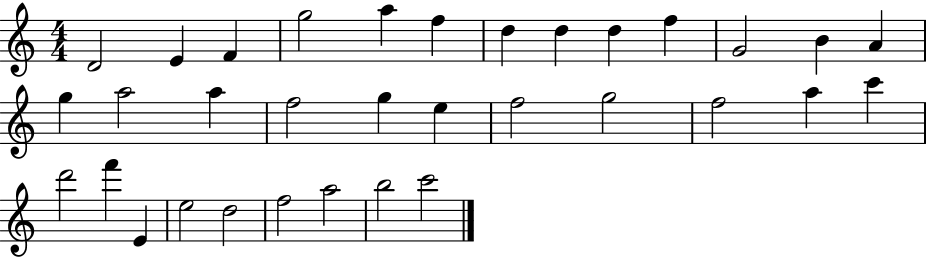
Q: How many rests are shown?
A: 0